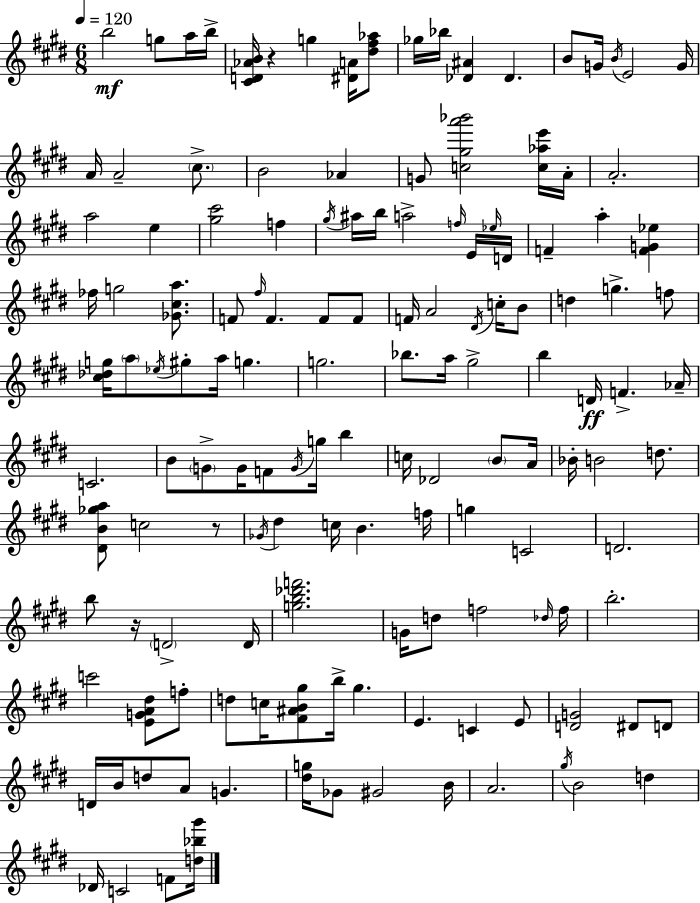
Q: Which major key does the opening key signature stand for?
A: E major